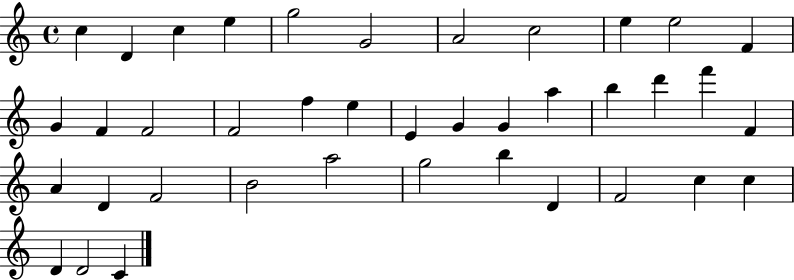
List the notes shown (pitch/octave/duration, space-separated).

C5/q D4/q C5/q E5/q G5/h G4/h A4/h C5/h E5/q E5/h F4/q G4/q F4/q F4/h F4/h F5/q E5/q E4/q G4/q G4/q A5/q B5/q D6/q F6/q F4/q A4/q D4/q F4/h B4/h A5/h G5/h B5/q D4/q F4/h C5/q C5/q D4/q D4/h C4/q